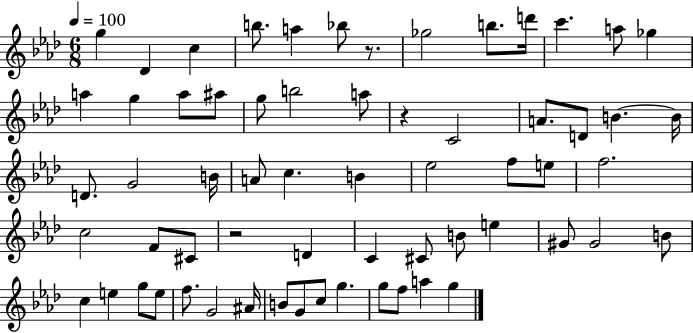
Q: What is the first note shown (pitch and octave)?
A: G5